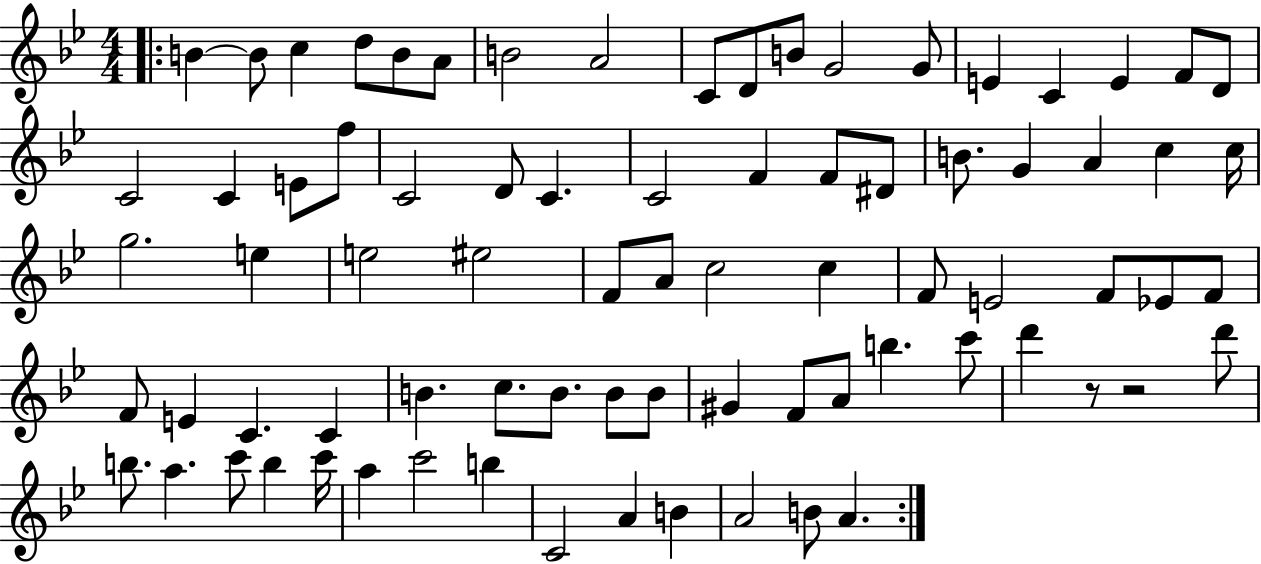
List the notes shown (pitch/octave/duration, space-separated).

B4/q B4/e C5/q D5/e B4/e A4/e B4/h A4/h C4/e D4/e B4/e G4/h G4/e E4/q C4/q E4/q F4/e D4/e C4/h C4/q E4/e F5/e C4/h D4/e C4/q. C4/h F4/q F4/e D#4/e B4/e. G4/q A4/q C5/q C5/s G5/h. E5/q E5/h E#5/h F4/e A4/e C5/h C5/q F4/e E4/h F4/e Eb4/e F4/e F4/e E4/q C4/q. C4/q B4/q. C5/e. B4/e. B4/e B4/e G#4/q F4/e A4/e B5/q. C6/e D6/q R/e R/h D6/e B5/e. A5/q. C6/e B5/q C6/s A5/q C6/h B5/q C4/h A4/q B4/q A4/h B4/e A4/q.